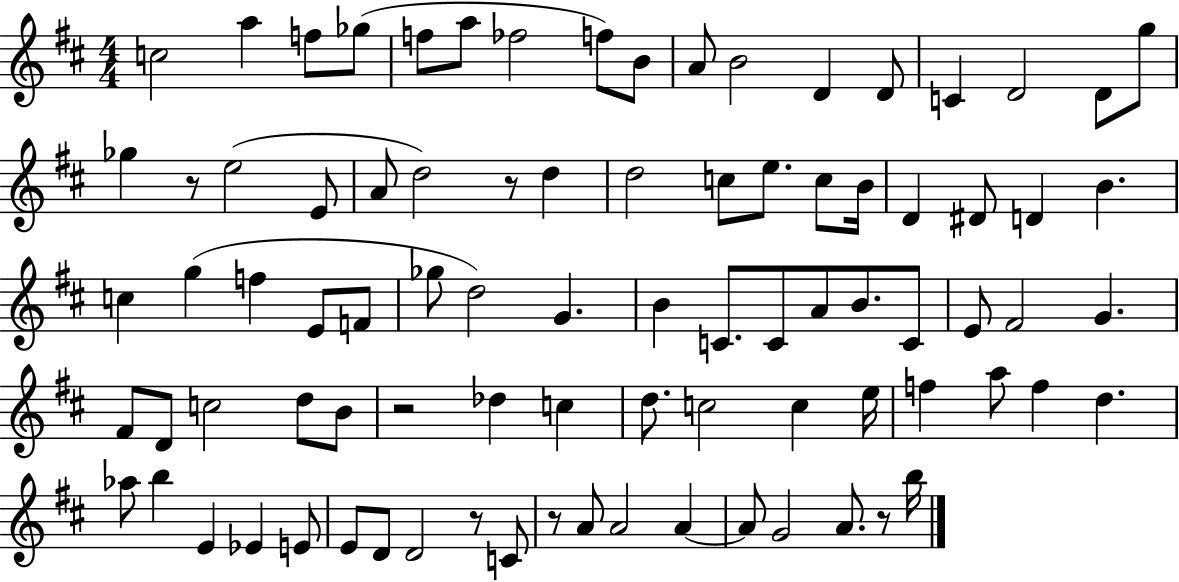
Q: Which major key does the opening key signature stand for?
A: D major